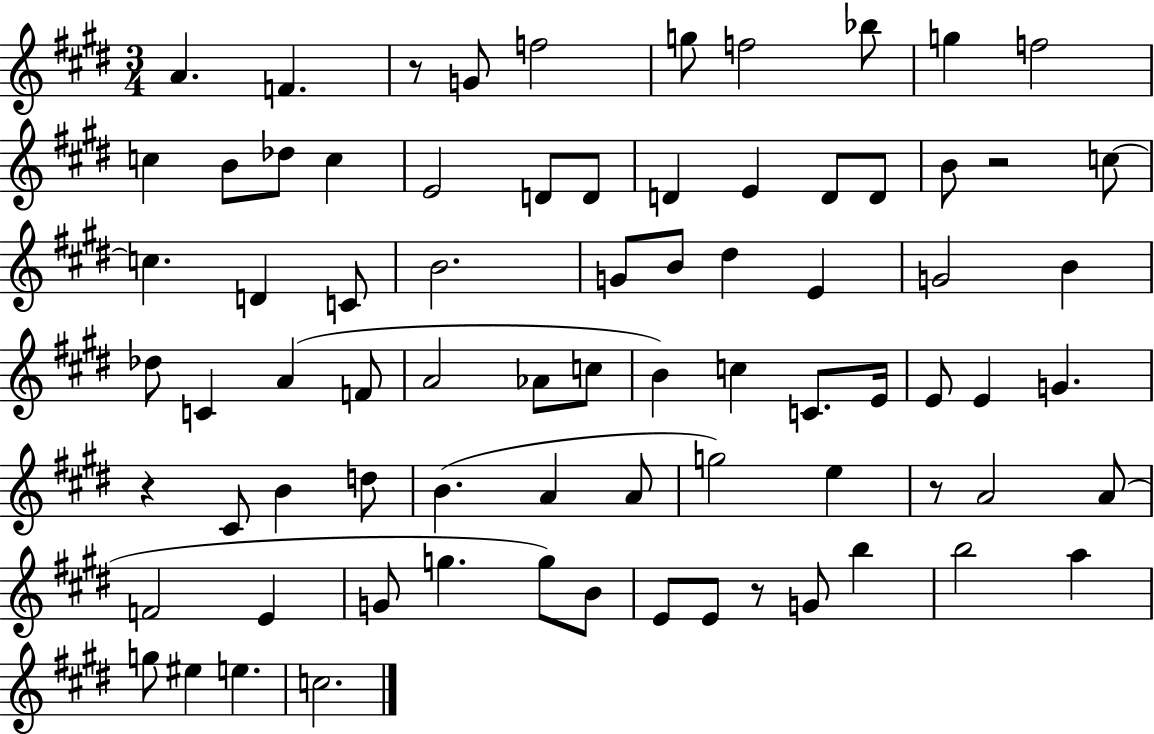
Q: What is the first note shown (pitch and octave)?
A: A4